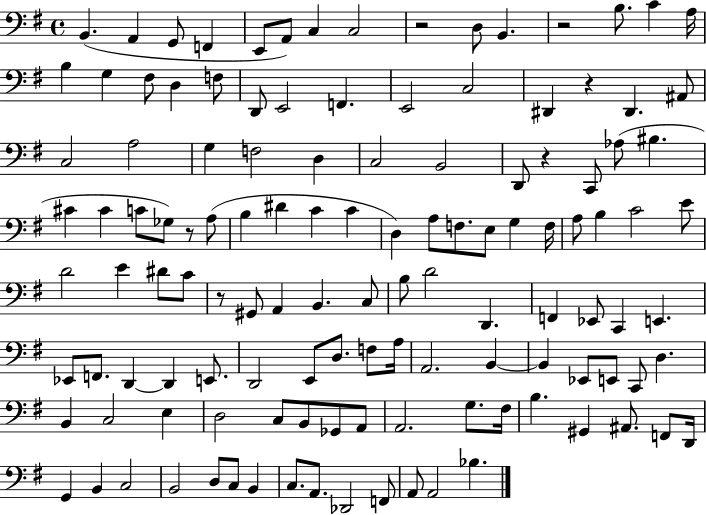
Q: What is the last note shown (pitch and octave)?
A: Bb3